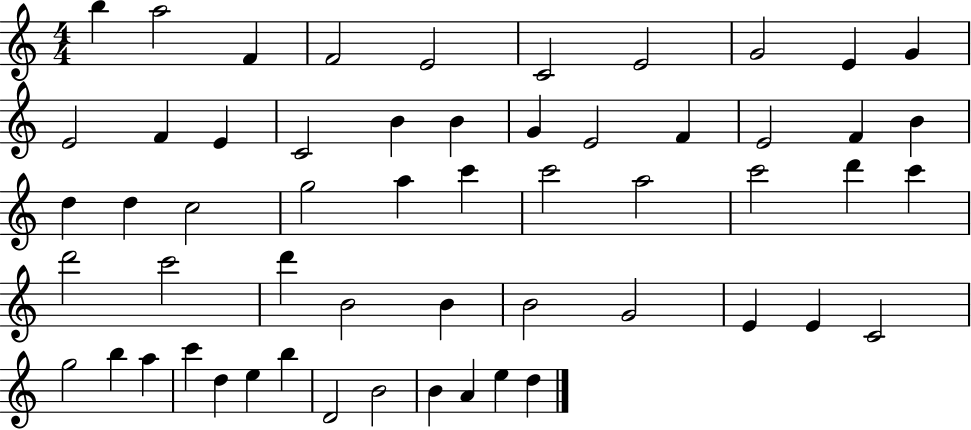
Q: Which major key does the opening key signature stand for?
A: C major